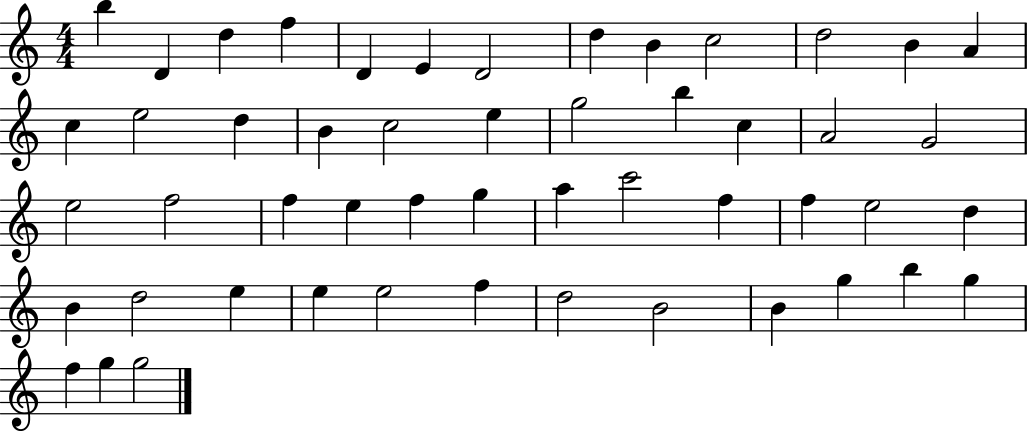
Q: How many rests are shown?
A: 0